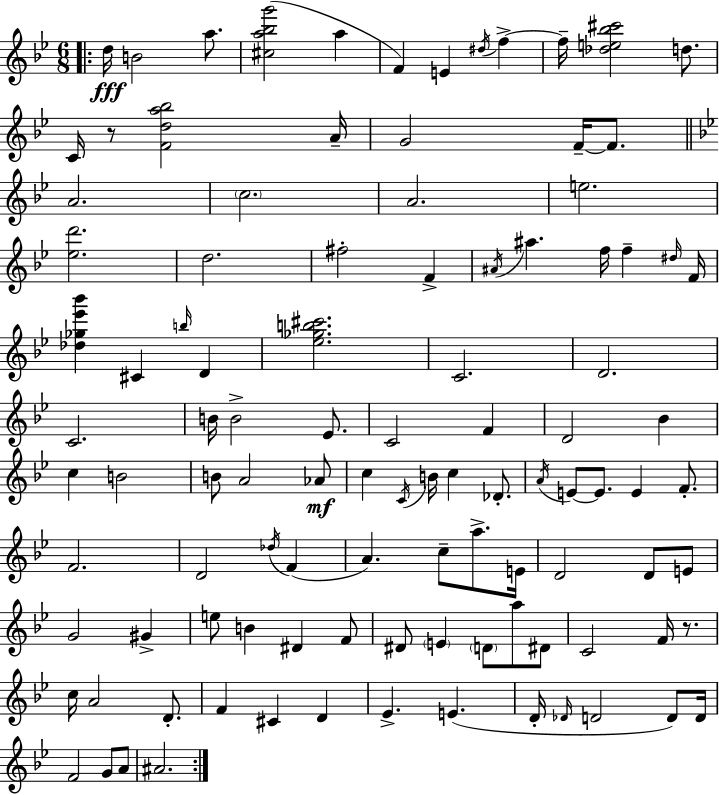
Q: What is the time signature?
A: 6/8